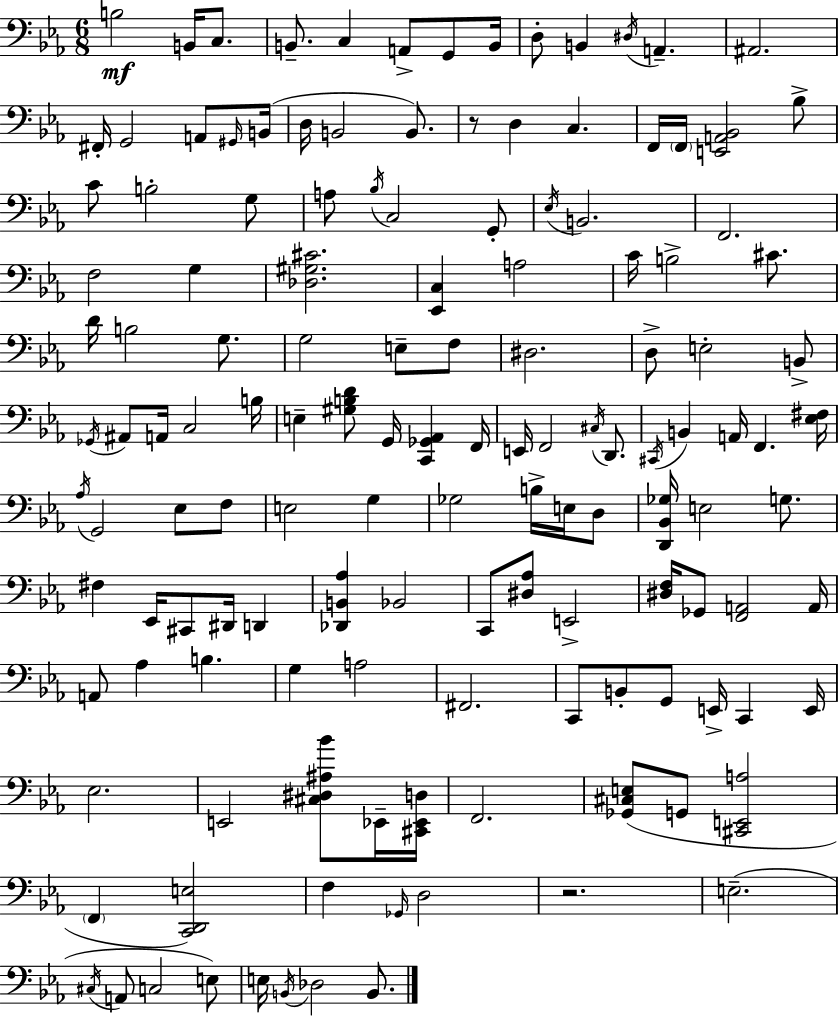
B3/h B2/s C3/e. B2/e. C3/q A2/e G2/e B2/s D3/e B2/q {D#3/s} A2/q. A#2/h. F#2/s G2/h A2/e {G#2/s} B2/s D3/s B2/h B2/e. R/e D3/q C3/q. F2/s F2/s [E2,A2,Bb2]/h Bb3/e C4/e B3/h G3/e A3/e {Bb3/s} C3/h G2/e {Eb3/s} B2/h. F2/h. F3/h G3/q [Db3,G#3,C#4]/h. [Eb2,C3]/q A3/h C4/s B3/h C#4/e. D4/s B3/h G3/e. G3/h E3/e F3/e D#3/h. D3/e E3/h B2/e {Gb2/s} A#2/e A2/s C3/h B3/s E3/q [G#3,B3,D4]/e G2/s [C2,Gb2,Ab2]/q F2/s E2/s F2/h {C#3/s} D2/e. {C#2/s} B2/q A2/s F2/q. [Eb3,F#3]/s {Ab3/s} G2/h Eb3/e F3/e E3/h G3/q Gb3/h B3/s E3/s D3/e [D2,Bb2,Gb3]/s E3/h G3/e. F#3/q Eb2/s C#2/e D#2/s D2/q [Db2,B2,Ab3]/q Bb2/h C2/e [D#3,Ab3]/e E2/h [D#3,F3]/s Gb2/e [F2,A2]/h A2/s A2/e Ab3/q B3/q. G3/q A3/h F#2/h. C2/e B2/e G2/e E2/s C2/q E2/s Eb3/h. E2/h [C#3,D#3,A#3,Bb4]/e Eb2/s [C#2,Eb2,D3]/s F2/h. [Gb2,C#3,E3]/e G2/e [C#2,E2,A3]/h F2/q [C2,D2,E3]/h F3/q {Gb2/s} D3/h R/h. E3/h. {C#3/s} A2/e C3/h E3/e E3/s {B2/s} Db3/h B2/e.